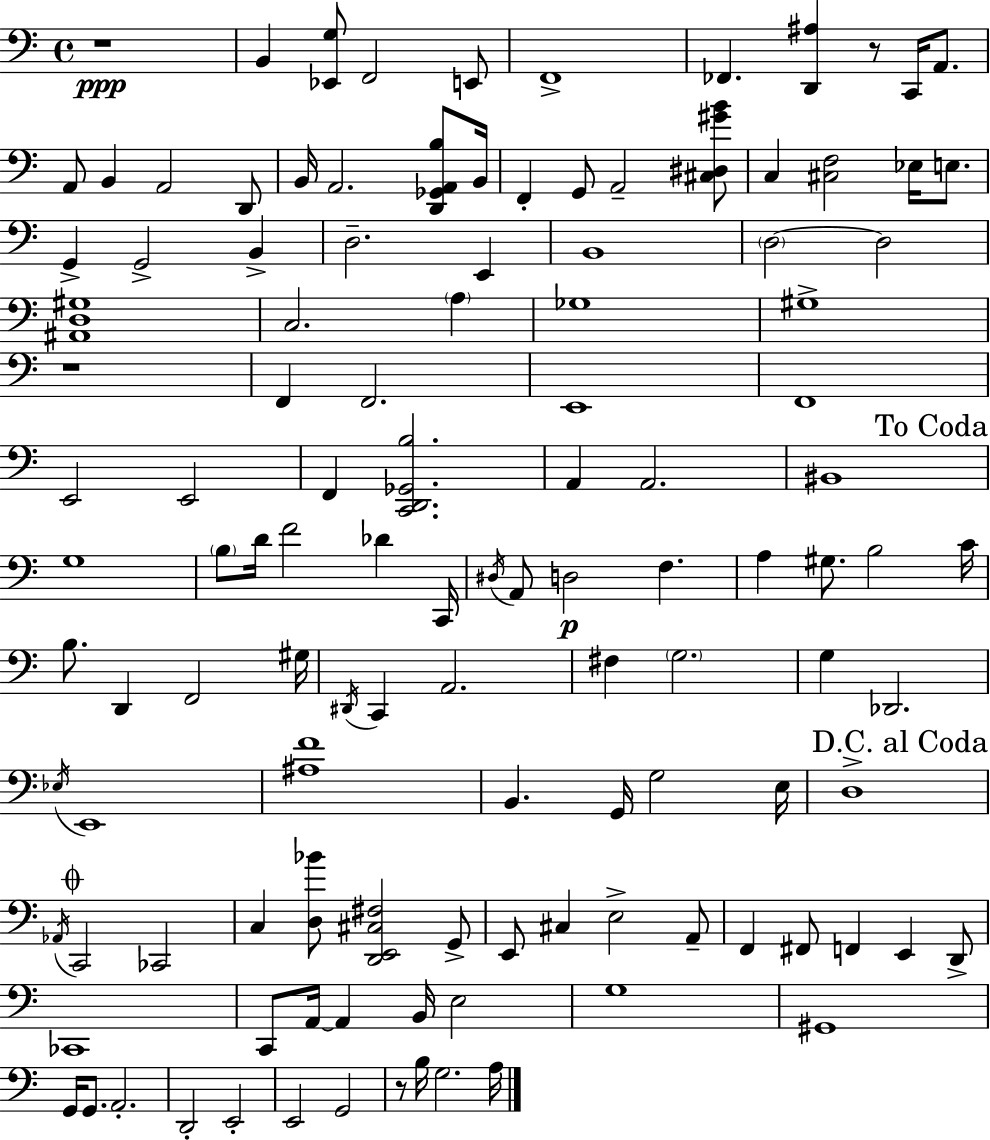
R/w B2/q [Eb2,G3]/e F2/h E2/e F2/w Fb2/q. [D2,A#3]/q R/e C2/s A2/e. A2/e B2/q A2/h D2/e B2/s A2/h. [D2,Gb2,A2,B3]/e B2/s F2/q G2/e A2/h [C#3,D#3,G#4,B4]/e C3/q [C#3,F3]/h Eb3/s E3/e. G2/q G2/h B2/q D3/h. E2/q B2/w D3/h D3/h [A#2,D3,G#3]/w C3/h. A3/q Gb3/w G#3/w R/w F2/q F2/h. E2/w F2/w E2/h E2/h F2/q [C2,D2,Gb2,B3]/h. A2/q A2/h. B#2/w G3/w B3/e D4/s F4/h Db4/q C2/s {D#3/s} A2/e D3/h F3/q. A3/q G#3/e. B3/h C4/s B3/e. D2/q F2/h G#3/s {D#2/s} C2/q A2/h. F#3/q G3/h. G3/q Db2/h. {Eb3/s} E2/w [A#3,F4]/w B2/q. G2/s G3/h E3/s D3/w {Ab2/s} C2/h Cb2/h C3/q [D3,Bb4]/e [D2,E2,C#3,F#3]/h G2/e E2/e C#3/q E3/h A2/e F2/q F#2/e F2/q E2/q D2/e Cb2/w C2/e A2/s A2/q B2/s E3/h G3/w G#2/w G2/s G2/e. A2/h. D2/h E2/h E2/h G2/h R/e B3/s G3/h. A3/s